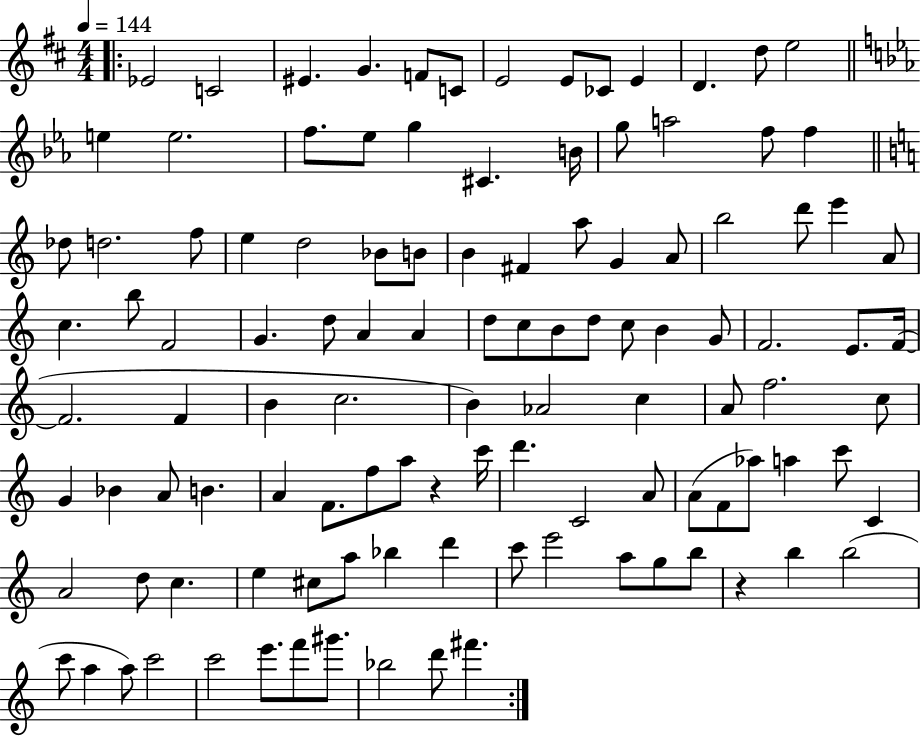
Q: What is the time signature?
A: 4/4